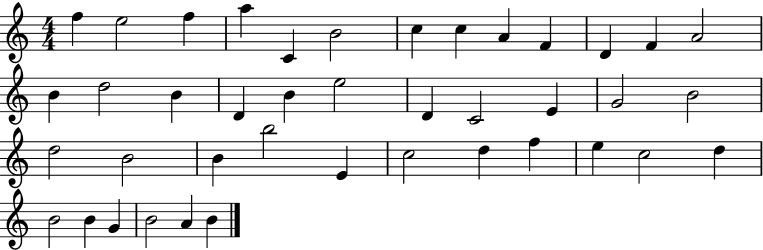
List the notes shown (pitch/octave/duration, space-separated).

F5/q E5/h F5/q A5/q C4/q B4/h C5/q C5/q A4/q F4/q D4/q F4/q A4/h B4/q D5/h B4/q D4/q B4/q E5/h D4/q C4/h E4/q G4/h B4/h D5/h B4/h B4/q B5/h E4/q C5/h D5/q F5/q E5/q C5/h D5/q B4/h B4/q G4/q B4/h A4/q B4/q